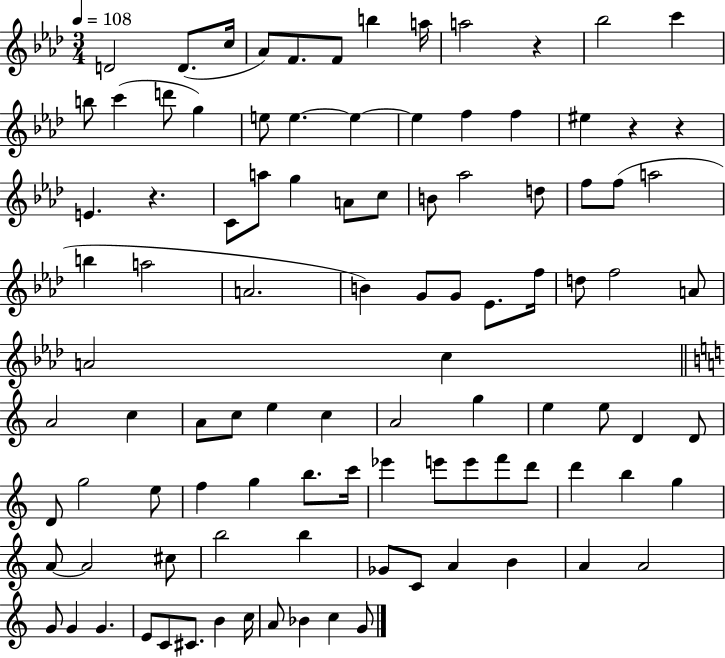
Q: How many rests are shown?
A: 4